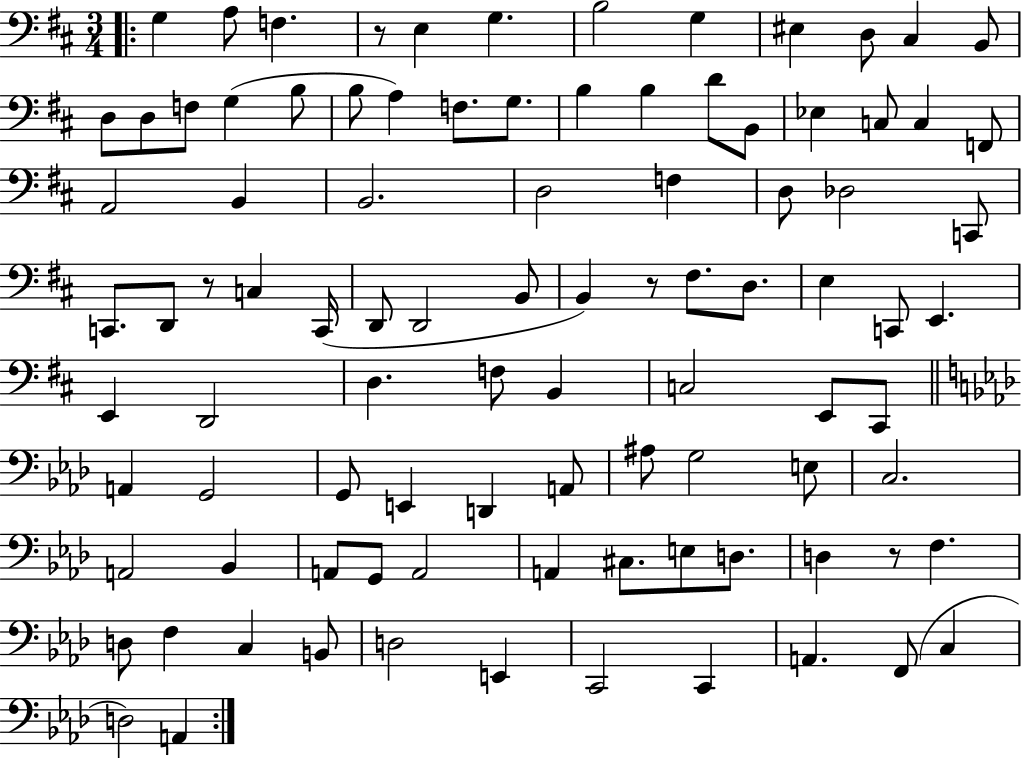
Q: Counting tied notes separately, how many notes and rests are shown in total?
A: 95